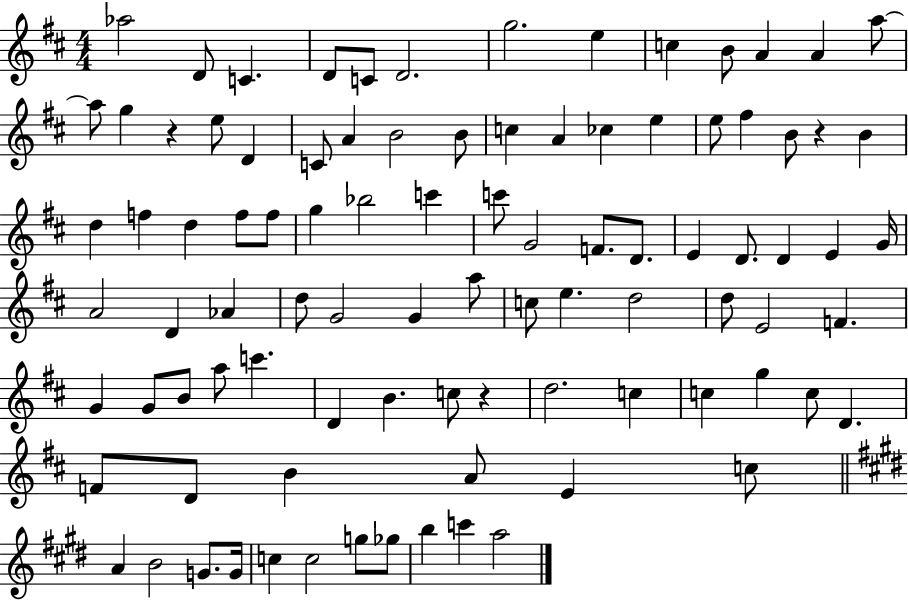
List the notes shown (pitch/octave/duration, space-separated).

Ab5/h D4/e C4/q. D4/e C4/e D4/h. G5/h. E5/q C5/q B4/e A4/q A4/q A5/e A5/e G5/q R/q E5/e D4/q C4/e A4/q B4/h B4/e C5/q A4/q Cb5/q E5/q E5/e F#5/q B4/e R/q B4/q D5/q F5/q D5/q F5/e F5/e G5/q Bb5/h C6/q C6/e G4/h F4/e. D4/e. E4/q D4/e. D4/q E4/q G4/s A4/h D4/q Ab4/q D5/e G4/h G4/q A5/e C5/e E5/q. D5/h D5/e E4/h F4/q. G4/q G4/e B4/e A5/e C6/q. D4/q B4/q. C5/e R/q D5/h. C5/q C5/q G5/q C5/e D4/q. F4/e D4/e B4/q A4/e E4/q C5/e A4/q B4/h G4/e. G4/s C5/q C5/h G5/e Gb5/e B5/q C6/q A5/h